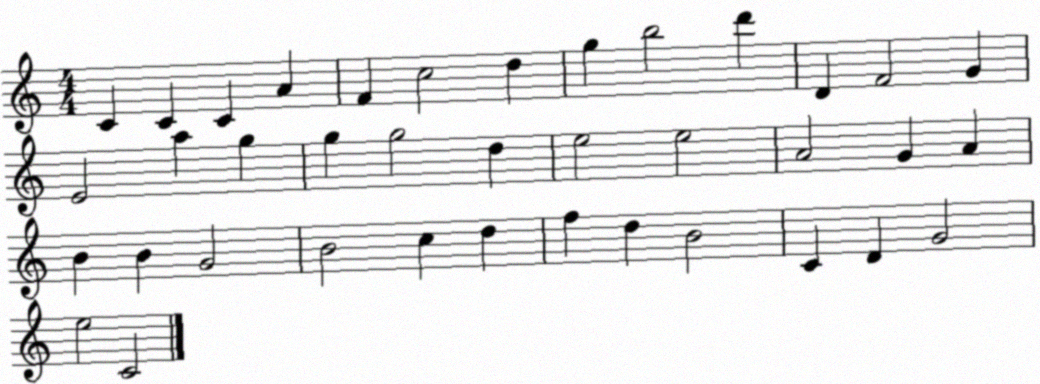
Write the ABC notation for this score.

X:1
T:
M:4/4
L:1/8
K:C
C2 C2 C2 A2 | F2 c4 d2 | g2 b4 d'2 | D2 F4 G2 |
E4 a2 g2 | g2 g4 d2 | e4 e4 | A4 G2 A2 |
B2 B2 G4 | B4 c2 d2 | f2 d2 B4 | C2 D2 G4 |
e4 C4 |]